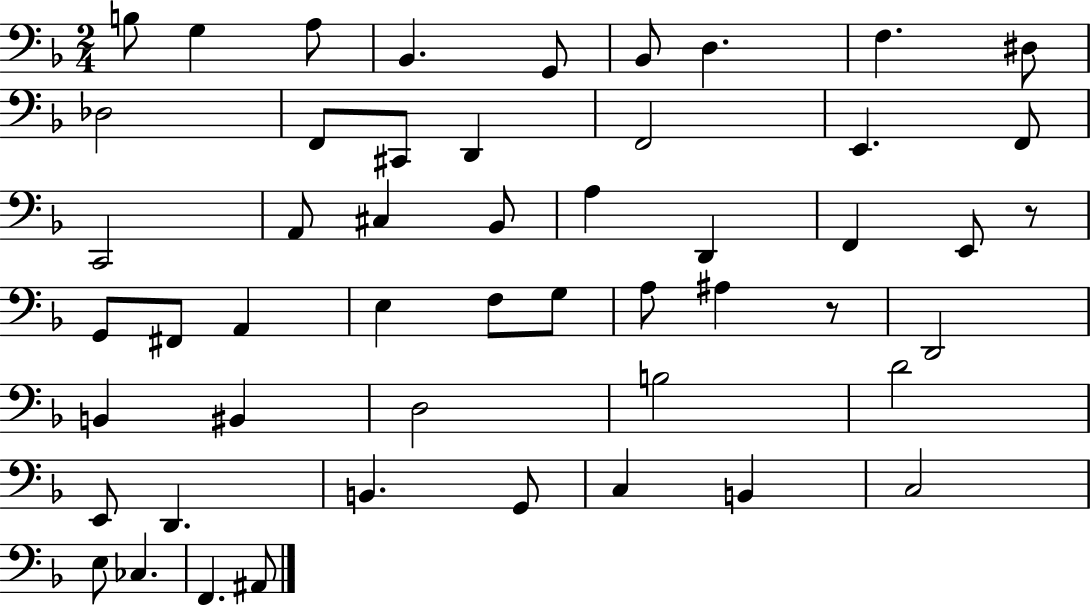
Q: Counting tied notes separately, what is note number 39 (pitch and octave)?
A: E2